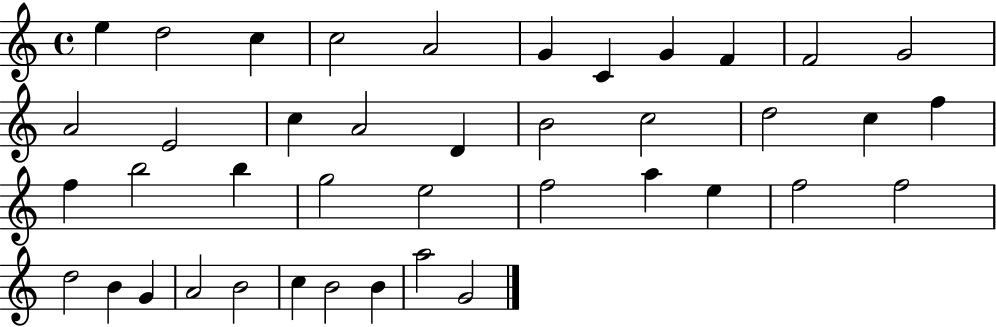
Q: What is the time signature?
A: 4/4